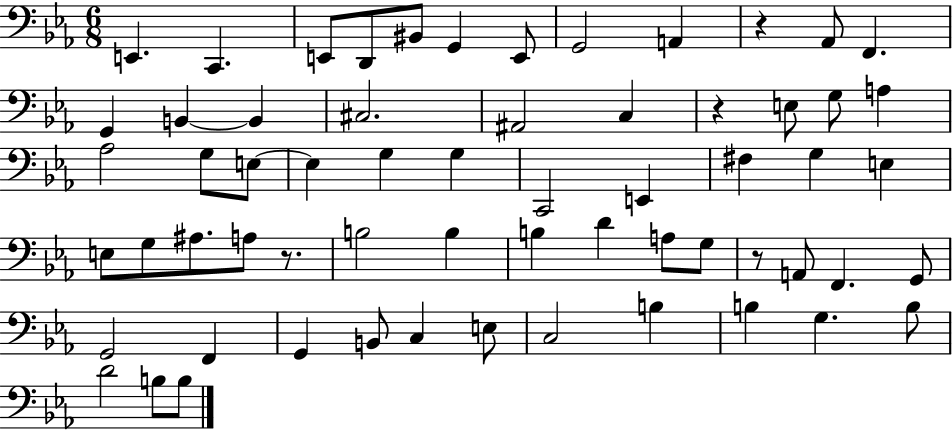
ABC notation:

X:1
T:
M:6/8
L:1/8
K:Eb clef=bass
=E,,3 C,,3 | =E,, D,, ^B,, G,,2 =E,, | G,,4 =A,,2 | z2 A,, F,,3 |
G,,2 =B,,2- =B,,2 | ^C,6 | ^A,,4 C,2 | z2 =E, G, =A,2 |
A,4 G, =E,- | =E,2 G,2 G,2 | C,,4 =E,,2 | ^F,2 G,2 =E,2 |
=E, G, ^A,3/2 =A, z3/2 | =B,4 =B,2 | =B,2 D2 =A, G, | z =A,, F,,3 G,, |
G,,4 F,,2 | G,,2 =B,, C,2 =E, | C,4 =B,2 | =B,2 G,3 =B, |
D4 =B, =B, |]